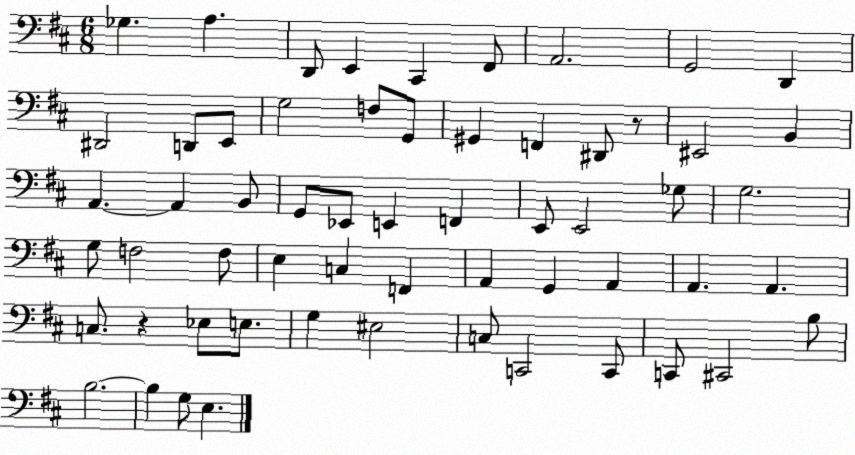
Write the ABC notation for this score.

X:1
T:
M:6/8
L:1/8
K:D clef=bass
_G,3 A,3 | D,, E,,2 C,,2 F,, | A,,6 | G,,4 D,,2 |
^D,,4 =D,, E,, | G,4 =F, G,, | ^G,,2 =F,,2 ^D,, z | ^E,,4 B,,2 |
A,,3- A,,2 B,, | G,, _E,, =E,,2 =F,,2 | E,, E,,4 _G, | G,6 |
G, =F,4 =F, | E,2 =C,2 =F,,2 | A,,2 G,,2 A,,2 | A,,3 A,,3 |
=C,3/2 z2 _E, =E,3/2 | G,2 ^E,4 | =C, =C,,4 =C,, | =C,, ^C,,4 B, |
B,6- | B,2 G, E,3 |]